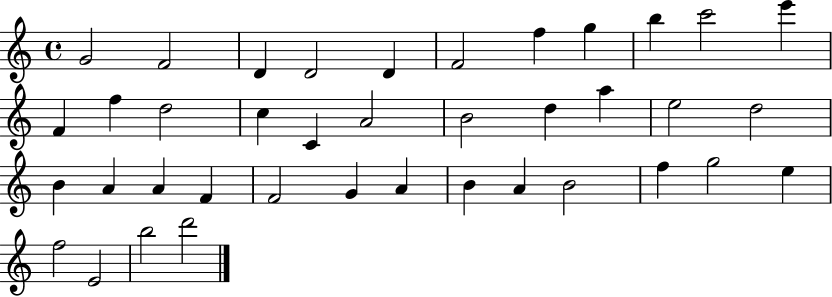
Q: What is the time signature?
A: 4/4